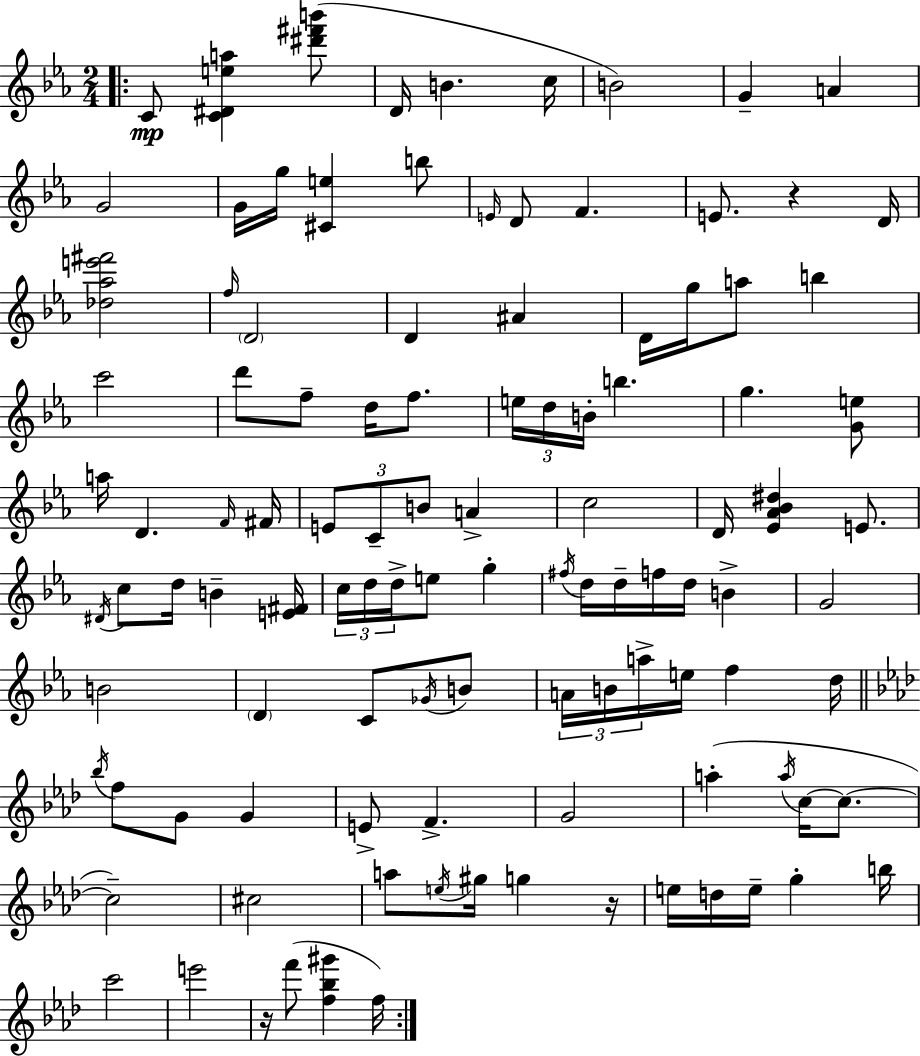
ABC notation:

X:1
T:
M:2/4
L:1/8
K:Eb
|: !mp!C [C^D=e=a]2 ([^d'^f'=b'] | D/2 =B3 c/2 | =B4) | !tenuto!G2 =A2 |
G4 | G/2 g/2 [^C=e]2 =b | {=E/2} D F3 | =E3/2 z2 D/2 |
[_da=e'^f']4 | {f/2} D4 | D2 ^A2 | D/2 g/2 =a =b2 |
c'4 | d' !tenuto!f d/2 f3/2 | (3=e/2 d/2 .=B/2 =b3 | g3 [G=e] |
=a/2 D3 {F/2} ^F/2 | (3=E !tenuto!C =B !accent!=A2 | c4 | D/2 [EAB^d]2 =E3/2 |
{/^D/2} c =d/2 !tenuto!=B2 [=E^F]/2 | (3c/2 d/2 !accent!d/2 =e .g2 | {/^f/2} d/2 !tenuto!d/2 =f/2 d/2 !accent!=B2 | G4 |
=B4 | D2 C {/_G/2} =B | (3=A/2 =B/2 !accent!=a/2 =e/2 f2 d/2 ||
K:Ab
{/b/2} f G G2 | !accent!=E !accent!F3 | G4 | (.=a2 {/=a/2} c/2- c3/2- |
!tenuto!c4) | ^c4 | =a {/=e/2} ^g/2 =g2 z/2 | =e/2 =d/2 !tenuto!=e/2 .g2 =b/2 |
c'4 | =e'4 | z/2 (f' [fb^g']2 f/2) :|